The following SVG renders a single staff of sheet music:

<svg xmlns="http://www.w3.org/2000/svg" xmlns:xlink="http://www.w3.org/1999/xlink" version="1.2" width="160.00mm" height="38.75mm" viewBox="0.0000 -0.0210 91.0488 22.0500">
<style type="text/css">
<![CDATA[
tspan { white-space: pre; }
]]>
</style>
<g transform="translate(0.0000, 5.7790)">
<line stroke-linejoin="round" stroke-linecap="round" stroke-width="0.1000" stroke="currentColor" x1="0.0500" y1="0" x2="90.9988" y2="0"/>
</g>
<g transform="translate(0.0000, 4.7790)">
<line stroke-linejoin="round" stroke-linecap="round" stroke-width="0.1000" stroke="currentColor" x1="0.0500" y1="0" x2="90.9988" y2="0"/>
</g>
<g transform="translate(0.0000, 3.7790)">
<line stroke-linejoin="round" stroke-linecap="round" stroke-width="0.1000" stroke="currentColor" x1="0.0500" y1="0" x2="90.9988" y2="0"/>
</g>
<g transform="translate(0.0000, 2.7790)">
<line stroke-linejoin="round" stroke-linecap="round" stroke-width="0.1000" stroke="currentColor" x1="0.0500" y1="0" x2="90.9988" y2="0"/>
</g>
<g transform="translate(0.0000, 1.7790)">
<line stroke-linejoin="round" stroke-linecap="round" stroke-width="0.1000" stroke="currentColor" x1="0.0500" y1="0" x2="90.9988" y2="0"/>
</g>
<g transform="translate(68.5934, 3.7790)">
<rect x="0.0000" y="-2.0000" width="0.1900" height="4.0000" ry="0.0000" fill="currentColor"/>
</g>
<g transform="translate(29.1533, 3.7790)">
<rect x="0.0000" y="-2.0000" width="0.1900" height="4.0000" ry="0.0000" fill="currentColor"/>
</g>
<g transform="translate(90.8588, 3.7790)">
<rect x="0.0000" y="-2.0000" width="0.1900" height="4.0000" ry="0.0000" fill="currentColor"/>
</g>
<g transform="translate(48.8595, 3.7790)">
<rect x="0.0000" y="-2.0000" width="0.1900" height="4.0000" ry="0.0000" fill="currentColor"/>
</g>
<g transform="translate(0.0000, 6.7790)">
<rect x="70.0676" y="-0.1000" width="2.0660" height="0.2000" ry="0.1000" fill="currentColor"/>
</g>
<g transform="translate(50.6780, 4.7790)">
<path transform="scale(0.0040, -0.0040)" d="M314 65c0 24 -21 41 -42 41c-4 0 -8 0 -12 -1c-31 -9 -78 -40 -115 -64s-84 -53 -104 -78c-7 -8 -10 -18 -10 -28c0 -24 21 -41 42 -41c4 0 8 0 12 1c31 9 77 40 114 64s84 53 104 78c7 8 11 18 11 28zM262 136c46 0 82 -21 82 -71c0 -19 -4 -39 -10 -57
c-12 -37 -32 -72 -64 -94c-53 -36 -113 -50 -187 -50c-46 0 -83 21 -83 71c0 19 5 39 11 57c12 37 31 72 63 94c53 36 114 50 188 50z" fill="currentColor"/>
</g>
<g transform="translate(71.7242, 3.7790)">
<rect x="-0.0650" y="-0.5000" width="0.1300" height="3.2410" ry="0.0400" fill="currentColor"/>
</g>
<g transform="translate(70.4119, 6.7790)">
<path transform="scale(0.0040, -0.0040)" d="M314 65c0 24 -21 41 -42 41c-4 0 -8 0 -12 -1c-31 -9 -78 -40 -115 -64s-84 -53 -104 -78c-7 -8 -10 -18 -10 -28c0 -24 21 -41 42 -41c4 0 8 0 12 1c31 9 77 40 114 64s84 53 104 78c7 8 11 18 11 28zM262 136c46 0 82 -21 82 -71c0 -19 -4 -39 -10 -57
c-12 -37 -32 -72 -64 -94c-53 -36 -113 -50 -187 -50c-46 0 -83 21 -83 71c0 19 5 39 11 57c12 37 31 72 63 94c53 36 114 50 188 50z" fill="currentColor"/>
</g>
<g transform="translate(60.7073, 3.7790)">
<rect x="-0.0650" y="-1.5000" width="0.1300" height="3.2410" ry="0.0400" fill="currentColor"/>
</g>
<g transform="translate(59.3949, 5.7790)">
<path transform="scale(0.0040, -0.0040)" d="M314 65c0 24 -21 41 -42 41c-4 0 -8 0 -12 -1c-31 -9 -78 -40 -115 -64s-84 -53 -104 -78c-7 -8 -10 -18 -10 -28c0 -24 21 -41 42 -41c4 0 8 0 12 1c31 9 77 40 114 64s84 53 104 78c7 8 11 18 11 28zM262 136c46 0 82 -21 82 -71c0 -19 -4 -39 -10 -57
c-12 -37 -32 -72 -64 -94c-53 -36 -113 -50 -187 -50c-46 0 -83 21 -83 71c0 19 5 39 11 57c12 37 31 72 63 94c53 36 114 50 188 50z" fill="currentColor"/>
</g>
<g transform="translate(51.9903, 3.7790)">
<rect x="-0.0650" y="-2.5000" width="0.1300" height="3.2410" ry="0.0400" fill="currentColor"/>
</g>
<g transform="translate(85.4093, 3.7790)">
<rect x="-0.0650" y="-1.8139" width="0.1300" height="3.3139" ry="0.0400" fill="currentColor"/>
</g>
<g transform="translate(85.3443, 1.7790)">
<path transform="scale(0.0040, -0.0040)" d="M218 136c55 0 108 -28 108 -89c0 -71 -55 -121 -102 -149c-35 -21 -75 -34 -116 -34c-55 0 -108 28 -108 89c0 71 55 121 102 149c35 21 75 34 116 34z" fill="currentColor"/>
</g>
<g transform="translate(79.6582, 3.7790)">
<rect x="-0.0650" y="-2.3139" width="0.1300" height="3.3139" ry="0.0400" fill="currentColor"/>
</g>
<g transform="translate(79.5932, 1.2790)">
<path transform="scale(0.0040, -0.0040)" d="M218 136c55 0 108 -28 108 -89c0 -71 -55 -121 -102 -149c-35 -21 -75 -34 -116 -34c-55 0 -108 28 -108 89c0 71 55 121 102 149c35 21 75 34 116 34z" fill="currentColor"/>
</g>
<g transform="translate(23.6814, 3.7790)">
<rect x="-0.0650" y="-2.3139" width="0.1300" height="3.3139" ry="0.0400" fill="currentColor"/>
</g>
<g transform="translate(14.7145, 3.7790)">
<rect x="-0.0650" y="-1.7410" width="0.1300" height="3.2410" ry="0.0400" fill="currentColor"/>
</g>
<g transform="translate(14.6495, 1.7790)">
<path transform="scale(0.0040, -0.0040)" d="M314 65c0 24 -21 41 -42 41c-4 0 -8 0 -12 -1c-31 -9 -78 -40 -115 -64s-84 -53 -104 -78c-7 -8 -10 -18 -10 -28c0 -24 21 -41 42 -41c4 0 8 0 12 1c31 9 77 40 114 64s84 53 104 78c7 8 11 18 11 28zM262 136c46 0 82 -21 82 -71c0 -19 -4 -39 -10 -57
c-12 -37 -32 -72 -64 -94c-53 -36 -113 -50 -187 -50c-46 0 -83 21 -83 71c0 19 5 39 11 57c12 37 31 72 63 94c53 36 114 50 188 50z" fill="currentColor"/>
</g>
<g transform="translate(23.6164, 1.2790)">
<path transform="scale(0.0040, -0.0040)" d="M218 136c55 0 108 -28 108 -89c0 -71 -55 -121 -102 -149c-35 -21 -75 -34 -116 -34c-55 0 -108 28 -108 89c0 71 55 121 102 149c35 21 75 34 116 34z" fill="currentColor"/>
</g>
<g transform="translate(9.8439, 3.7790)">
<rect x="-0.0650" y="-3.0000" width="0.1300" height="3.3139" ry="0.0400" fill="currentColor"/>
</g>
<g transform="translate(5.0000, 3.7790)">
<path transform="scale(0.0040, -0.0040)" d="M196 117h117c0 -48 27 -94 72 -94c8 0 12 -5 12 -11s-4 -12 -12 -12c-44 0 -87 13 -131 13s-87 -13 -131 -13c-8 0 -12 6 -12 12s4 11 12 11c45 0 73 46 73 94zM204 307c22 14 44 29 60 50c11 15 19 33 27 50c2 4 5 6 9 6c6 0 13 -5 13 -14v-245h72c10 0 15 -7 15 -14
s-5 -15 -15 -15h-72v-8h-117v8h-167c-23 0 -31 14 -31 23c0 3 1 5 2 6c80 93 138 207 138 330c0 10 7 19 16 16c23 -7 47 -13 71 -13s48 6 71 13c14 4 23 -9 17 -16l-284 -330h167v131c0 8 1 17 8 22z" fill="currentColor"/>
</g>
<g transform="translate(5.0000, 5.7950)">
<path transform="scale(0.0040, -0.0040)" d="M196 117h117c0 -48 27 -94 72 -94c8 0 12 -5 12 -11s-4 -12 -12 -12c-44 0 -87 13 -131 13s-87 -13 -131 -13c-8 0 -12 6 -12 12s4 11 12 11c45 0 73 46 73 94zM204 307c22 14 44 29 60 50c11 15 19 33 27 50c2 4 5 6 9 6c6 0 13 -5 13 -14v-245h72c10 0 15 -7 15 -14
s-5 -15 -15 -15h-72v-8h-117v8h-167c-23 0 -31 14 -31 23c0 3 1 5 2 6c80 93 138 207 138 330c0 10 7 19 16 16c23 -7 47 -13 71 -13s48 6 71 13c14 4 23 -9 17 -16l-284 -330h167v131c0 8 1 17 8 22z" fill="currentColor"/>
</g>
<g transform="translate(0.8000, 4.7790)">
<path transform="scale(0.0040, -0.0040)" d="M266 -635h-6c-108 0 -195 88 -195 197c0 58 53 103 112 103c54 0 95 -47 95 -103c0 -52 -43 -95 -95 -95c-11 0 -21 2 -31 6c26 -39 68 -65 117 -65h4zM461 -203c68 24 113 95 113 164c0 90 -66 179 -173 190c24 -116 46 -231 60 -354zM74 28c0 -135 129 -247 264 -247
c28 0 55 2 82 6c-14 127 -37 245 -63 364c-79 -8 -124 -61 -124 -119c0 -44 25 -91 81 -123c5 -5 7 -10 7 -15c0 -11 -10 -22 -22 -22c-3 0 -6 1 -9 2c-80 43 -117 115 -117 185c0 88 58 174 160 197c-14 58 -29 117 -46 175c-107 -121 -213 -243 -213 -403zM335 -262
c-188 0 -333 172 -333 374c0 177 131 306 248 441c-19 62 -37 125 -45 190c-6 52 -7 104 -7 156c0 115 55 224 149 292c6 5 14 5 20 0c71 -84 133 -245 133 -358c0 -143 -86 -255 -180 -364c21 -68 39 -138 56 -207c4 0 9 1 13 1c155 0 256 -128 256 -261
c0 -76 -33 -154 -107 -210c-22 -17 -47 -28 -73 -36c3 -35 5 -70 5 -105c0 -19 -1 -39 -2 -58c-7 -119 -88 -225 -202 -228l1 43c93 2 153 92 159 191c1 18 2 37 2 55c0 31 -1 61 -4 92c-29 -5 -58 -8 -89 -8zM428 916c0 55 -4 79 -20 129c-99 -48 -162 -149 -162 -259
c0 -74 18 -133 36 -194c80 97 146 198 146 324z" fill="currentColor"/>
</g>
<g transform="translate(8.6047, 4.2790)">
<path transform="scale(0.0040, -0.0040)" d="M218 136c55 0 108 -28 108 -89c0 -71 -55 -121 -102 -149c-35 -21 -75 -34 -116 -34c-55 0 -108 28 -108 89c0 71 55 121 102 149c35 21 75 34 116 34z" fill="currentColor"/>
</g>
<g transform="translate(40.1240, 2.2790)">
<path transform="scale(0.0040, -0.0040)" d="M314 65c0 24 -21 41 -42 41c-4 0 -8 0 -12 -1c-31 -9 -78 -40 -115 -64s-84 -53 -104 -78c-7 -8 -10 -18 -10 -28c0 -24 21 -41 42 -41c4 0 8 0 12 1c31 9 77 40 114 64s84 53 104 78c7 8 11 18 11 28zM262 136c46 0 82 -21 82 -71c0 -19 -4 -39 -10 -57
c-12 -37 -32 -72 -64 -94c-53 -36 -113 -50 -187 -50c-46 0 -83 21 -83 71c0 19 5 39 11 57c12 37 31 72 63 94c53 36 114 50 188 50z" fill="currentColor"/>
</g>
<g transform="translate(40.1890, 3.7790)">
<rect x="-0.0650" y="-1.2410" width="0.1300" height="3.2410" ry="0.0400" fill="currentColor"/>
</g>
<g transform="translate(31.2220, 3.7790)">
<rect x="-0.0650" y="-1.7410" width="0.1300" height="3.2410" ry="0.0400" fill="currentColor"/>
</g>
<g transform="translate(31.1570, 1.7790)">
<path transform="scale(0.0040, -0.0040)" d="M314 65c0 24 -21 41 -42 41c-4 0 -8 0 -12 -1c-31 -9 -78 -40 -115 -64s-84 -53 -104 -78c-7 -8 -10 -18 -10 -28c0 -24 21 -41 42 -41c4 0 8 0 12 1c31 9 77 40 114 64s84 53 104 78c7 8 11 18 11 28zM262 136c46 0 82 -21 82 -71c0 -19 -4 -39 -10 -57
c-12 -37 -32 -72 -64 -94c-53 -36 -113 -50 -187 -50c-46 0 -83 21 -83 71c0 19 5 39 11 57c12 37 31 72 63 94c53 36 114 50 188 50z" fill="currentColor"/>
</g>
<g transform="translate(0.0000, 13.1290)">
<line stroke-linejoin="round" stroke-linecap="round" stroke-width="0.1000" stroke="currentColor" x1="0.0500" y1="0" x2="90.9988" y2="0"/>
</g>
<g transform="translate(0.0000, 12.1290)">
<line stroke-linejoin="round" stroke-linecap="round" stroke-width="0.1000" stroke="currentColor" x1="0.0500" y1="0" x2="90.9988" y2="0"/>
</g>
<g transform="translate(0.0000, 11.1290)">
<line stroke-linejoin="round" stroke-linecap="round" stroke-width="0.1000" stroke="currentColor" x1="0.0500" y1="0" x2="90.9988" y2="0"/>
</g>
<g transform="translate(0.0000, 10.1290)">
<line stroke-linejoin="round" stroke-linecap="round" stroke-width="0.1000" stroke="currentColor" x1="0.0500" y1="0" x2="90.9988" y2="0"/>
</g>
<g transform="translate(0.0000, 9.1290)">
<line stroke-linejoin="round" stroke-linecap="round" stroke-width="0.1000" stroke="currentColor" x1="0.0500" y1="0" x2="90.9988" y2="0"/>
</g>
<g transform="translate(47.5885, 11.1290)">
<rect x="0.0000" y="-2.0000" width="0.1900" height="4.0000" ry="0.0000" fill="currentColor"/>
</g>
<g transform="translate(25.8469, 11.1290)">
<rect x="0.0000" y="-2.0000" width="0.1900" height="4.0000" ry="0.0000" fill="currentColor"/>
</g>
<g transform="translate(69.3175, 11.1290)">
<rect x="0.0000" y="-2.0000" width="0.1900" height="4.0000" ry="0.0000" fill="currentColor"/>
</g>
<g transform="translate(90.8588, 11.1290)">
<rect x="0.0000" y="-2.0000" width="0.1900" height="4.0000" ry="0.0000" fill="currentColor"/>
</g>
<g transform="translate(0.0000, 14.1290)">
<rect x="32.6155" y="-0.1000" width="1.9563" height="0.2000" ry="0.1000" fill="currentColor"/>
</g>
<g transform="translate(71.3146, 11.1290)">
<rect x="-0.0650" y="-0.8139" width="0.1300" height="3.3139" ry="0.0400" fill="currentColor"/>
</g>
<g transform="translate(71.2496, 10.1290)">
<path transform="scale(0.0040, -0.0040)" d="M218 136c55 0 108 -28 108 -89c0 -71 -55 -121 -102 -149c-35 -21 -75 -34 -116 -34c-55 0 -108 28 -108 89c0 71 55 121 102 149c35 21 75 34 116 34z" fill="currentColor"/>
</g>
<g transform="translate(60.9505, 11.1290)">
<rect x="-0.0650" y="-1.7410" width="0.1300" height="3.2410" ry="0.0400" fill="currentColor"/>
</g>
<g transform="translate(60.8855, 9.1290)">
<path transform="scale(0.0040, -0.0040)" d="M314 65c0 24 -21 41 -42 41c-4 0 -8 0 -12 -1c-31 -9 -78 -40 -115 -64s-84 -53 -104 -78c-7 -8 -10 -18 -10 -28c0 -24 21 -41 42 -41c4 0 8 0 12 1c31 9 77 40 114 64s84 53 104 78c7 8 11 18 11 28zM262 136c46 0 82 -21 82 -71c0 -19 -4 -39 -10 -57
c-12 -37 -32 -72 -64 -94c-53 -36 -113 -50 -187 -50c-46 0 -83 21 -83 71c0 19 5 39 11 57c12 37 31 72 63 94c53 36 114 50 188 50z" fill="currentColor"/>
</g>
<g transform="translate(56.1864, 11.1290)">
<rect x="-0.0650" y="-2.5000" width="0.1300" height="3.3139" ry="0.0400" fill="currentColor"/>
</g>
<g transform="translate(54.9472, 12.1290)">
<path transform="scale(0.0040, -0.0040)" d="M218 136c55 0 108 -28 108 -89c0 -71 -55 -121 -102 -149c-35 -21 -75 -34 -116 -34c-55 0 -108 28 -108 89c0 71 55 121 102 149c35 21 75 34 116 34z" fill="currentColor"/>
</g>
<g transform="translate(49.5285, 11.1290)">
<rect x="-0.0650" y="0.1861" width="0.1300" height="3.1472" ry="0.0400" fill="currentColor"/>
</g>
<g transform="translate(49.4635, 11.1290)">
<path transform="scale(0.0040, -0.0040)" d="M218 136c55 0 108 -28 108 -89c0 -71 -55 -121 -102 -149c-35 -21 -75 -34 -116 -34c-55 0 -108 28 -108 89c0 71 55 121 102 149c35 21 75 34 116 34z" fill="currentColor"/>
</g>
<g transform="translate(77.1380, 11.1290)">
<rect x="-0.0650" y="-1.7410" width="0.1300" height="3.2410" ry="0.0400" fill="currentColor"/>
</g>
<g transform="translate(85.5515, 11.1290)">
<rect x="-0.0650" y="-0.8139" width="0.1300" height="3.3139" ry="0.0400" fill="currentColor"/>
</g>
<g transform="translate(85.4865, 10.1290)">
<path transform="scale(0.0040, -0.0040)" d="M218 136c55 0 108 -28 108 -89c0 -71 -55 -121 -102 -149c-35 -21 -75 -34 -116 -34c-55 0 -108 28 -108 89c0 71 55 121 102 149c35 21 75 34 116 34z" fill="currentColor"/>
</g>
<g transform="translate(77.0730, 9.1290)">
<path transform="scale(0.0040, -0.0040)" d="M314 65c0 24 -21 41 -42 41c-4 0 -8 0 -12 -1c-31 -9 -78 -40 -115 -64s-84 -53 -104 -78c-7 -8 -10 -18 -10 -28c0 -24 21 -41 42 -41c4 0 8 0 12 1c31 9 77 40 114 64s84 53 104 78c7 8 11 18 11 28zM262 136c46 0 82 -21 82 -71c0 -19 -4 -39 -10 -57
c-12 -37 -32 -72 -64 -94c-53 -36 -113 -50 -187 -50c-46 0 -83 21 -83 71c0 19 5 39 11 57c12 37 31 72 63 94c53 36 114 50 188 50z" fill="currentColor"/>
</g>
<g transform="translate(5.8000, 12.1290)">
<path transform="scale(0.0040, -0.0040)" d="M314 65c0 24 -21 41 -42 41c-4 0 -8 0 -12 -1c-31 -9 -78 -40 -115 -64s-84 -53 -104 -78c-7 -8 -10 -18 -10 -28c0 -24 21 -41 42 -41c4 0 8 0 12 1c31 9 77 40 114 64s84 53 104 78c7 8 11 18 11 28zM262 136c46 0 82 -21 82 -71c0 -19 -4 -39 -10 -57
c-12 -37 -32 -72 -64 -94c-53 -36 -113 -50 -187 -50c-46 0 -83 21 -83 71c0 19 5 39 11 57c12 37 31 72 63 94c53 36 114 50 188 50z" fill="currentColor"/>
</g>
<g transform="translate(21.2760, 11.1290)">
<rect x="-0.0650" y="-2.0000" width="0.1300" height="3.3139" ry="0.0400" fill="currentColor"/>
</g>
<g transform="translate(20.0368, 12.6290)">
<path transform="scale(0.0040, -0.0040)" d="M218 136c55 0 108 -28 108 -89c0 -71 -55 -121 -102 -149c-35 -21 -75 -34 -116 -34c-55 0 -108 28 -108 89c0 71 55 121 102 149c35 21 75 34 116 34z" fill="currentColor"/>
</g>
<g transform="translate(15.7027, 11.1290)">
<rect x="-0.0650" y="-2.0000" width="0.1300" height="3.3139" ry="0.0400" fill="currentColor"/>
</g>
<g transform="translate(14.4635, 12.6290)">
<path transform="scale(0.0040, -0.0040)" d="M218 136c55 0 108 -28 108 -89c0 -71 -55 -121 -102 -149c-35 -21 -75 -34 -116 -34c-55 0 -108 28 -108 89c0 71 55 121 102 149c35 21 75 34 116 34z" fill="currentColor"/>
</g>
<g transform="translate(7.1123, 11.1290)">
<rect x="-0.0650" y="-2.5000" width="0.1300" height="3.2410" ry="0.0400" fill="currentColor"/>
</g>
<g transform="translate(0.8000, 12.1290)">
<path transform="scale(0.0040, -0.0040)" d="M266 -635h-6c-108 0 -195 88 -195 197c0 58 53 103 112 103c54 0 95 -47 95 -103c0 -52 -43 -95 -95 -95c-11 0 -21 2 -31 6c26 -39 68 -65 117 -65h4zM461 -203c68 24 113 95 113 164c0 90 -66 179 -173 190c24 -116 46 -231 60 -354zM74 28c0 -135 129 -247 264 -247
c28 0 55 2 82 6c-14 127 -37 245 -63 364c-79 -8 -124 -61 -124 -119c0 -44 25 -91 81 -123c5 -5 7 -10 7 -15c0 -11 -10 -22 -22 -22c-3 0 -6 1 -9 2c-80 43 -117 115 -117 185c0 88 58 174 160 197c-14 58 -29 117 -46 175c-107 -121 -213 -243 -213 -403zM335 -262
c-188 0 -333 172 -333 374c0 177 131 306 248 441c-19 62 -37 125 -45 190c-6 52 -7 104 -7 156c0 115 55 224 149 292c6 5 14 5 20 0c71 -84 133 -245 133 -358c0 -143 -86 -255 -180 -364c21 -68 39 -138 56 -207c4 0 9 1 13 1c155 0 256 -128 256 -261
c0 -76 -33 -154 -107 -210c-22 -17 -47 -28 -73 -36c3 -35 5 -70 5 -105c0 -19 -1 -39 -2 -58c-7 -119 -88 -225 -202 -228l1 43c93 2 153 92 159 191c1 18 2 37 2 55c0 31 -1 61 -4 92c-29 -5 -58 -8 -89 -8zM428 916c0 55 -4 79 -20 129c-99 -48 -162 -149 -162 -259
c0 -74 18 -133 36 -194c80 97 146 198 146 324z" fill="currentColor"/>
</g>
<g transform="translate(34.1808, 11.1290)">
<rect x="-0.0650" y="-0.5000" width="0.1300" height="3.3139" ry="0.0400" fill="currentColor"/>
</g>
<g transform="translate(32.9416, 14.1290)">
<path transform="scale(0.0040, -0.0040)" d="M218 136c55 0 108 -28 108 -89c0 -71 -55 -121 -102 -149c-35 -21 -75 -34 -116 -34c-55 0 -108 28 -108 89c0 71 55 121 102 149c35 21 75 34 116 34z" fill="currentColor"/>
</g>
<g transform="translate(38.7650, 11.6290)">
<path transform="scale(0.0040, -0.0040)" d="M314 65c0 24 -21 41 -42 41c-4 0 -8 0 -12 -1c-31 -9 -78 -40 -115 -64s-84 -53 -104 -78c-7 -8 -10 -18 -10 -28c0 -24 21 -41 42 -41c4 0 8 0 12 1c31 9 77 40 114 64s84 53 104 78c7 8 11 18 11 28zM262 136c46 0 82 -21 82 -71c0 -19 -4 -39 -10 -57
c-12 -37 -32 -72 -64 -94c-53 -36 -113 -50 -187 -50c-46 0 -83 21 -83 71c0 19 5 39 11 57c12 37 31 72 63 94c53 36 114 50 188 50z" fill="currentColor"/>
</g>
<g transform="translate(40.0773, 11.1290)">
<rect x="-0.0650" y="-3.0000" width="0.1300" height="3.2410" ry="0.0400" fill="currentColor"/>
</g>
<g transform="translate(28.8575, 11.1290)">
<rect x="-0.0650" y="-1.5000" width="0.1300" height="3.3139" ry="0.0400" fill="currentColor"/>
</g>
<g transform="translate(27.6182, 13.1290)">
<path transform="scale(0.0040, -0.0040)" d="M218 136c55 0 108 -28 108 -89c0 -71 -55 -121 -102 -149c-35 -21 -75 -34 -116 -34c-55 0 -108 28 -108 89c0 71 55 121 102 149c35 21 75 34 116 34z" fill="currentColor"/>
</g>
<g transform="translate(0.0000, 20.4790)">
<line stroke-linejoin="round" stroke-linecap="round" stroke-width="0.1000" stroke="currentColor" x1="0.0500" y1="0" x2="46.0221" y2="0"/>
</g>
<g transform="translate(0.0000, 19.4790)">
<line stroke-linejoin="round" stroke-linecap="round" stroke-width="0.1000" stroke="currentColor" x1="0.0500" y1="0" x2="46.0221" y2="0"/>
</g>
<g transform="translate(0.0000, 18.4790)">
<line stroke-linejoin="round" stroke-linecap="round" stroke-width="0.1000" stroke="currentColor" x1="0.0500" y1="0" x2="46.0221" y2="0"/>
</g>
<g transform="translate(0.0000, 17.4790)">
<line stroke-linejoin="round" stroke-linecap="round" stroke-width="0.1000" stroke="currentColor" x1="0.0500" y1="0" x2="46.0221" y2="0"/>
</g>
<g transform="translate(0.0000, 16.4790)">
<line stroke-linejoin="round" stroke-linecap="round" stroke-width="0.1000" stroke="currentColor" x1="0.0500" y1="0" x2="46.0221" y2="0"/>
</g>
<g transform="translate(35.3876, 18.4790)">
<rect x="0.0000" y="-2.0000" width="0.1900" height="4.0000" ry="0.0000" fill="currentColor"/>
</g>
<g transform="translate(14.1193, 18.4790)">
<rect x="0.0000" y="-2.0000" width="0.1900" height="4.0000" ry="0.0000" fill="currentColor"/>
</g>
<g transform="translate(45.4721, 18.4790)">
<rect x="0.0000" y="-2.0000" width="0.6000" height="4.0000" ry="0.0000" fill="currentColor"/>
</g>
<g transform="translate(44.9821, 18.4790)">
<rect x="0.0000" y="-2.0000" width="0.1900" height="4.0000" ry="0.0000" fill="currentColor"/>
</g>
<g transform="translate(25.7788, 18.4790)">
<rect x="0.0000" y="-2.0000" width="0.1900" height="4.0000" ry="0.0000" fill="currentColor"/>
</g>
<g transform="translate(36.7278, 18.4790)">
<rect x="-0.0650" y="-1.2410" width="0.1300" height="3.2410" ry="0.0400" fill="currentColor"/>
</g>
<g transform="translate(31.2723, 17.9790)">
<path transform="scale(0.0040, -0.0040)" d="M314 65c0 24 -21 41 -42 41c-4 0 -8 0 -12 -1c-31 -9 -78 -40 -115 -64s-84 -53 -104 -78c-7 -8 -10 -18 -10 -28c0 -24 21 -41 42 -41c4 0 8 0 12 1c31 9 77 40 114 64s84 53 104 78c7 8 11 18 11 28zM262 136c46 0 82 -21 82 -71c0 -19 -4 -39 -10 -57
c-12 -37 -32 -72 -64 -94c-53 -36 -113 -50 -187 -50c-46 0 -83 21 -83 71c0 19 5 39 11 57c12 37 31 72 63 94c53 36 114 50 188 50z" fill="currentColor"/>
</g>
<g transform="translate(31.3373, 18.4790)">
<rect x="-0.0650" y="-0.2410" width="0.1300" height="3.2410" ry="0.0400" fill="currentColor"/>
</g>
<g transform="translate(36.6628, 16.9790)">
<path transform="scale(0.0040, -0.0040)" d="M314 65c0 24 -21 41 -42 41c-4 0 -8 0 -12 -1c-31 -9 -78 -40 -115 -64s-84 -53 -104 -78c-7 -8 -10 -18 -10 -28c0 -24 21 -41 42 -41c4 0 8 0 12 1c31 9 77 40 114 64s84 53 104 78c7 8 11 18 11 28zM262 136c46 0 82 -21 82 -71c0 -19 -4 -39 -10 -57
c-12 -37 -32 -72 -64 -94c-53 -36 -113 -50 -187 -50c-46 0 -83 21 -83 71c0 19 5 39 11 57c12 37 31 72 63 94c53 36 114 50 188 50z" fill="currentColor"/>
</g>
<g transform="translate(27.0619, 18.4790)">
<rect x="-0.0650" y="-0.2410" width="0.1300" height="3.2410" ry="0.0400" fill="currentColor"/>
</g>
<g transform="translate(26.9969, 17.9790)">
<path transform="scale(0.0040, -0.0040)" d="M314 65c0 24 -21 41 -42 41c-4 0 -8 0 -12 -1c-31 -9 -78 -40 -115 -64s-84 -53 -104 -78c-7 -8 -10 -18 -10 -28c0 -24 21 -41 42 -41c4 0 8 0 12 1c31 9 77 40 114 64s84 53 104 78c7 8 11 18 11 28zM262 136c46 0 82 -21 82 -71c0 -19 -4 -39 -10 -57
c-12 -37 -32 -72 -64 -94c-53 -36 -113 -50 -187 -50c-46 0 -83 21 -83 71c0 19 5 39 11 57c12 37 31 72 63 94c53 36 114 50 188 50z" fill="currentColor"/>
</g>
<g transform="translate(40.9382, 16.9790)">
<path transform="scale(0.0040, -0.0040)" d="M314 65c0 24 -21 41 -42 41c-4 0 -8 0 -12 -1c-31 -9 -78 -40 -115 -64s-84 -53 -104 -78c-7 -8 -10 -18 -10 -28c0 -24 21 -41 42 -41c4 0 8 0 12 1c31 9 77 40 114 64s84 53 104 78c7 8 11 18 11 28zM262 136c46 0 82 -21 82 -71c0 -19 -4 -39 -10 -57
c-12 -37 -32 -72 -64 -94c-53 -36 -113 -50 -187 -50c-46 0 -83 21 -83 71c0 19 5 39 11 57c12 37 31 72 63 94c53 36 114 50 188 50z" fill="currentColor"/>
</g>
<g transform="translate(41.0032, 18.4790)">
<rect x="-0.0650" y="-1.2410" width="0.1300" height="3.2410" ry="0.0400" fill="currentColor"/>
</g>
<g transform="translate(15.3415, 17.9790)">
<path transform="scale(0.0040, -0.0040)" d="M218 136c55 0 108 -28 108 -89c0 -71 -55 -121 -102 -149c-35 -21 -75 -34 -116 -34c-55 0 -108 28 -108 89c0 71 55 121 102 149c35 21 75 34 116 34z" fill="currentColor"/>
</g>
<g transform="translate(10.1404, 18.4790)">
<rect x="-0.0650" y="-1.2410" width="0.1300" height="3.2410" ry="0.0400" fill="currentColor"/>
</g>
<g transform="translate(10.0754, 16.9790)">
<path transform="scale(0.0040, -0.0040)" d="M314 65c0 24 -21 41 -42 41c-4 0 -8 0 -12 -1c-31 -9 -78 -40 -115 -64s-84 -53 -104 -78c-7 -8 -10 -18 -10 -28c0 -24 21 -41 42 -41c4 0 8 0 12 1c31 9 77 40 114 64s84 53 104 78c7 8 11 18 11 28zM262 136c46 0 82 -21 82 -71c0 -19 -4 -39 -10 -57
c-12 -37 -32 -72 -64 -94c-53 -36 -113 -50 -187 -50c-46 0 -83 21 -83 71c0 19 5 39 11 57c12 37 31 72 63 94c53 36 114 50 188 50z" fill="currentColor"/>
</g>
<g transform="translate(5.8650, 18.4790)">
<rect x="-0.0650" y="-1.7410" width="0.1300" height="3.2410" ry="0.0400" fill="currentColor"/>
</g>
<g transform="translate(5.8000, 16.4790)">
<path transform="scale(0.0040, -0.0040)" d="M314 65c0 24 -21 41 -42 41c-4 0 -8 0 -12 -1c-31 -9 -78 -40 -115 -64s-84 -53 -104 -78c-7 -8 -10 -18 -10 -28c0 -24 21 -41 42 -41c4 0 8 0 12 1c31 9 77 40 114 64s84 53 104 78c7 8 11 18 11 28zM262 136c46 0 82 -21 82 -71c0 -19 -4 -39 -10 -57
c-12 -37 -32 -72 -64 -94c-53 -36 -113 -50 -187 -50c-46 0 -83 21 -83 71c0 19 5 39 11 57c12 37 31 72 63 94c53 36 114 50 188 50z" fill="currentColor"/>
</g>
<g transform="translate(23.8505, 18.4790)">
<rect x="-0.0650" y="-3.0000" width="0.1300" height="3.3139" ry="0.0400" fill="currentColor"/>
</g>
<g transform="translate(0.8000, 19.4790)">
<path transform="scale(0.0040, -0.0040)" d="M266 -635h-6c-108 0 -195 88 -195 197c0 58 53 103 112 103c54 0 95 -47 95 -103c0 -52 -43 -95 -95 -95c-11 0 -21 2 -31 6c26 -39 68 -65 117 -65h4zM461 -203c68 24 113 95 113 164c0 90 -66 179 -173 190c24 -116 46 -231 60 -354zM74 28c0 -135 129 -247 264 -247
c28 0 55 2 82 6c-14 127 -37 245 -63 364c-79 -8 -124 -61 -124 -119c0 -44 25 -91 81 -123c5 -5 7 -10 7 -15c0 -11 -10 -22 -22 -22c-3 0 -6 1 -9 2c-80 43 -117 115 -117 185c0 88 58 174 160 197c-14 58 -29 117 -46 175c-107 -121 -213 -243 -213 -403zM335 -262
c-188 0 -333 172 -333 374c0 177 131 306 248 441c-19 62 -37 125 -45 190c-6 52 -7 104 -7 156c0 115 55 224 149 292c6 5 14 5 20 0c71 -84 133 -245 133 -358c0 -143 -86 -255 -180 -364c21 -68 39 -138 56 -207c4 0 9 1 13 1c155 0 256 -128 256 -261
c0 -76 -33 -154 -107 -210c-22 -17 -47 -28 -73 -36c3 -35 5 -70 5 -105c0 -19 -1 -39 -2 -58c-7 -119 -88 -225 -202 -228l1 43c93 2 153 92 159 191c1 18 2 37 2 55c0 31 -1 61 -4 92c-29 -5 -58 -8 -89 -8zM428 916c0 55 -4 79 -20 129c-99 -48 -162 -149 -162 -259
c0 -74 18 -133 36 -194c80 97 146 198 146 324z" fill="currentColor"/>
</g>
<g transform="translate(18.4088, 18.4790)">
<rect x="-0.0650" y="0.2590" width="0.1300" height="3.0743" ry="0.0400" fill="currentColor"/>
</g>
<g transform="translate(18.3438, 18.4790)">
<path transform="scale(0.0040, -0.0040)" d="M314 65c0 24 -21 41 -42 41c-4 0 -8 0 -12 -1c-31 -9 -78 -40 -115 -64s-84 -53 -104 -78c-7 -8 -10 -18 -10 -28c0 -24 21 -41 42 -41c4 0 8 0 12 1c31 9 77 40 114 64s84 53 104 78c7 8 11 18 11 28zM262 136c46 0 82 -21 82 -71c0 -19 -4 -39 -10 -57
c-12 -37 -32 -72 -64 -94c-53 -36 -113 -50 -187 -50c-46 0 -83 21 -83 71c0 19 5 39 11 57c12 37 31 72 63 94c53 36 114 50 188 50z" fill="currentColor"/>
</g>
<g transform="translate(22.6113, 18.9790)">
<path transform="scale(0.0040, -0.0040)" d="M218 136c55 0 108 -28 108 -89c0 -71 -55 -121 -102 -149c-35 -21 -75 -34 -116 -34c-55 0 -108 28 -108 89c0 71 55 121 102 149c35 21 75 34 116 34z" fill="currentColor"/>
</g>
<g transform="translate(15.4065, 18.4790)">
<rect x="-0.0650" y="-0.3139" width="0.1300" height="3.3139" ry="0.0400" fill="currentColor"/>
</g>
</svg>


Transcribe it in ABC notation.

X:1
T:
M:4/4
L:1/8
K:C
A2 f4 g2 | f4 e4 | G4 E4 | C4 g2 f2 |
G4 F2 F2 | E2 C2 A4 | B2 G2 f4 | d2 f4 d2 |
f4 e4 | c2 B4 A2 | c4 c4 | e4 e4 |]